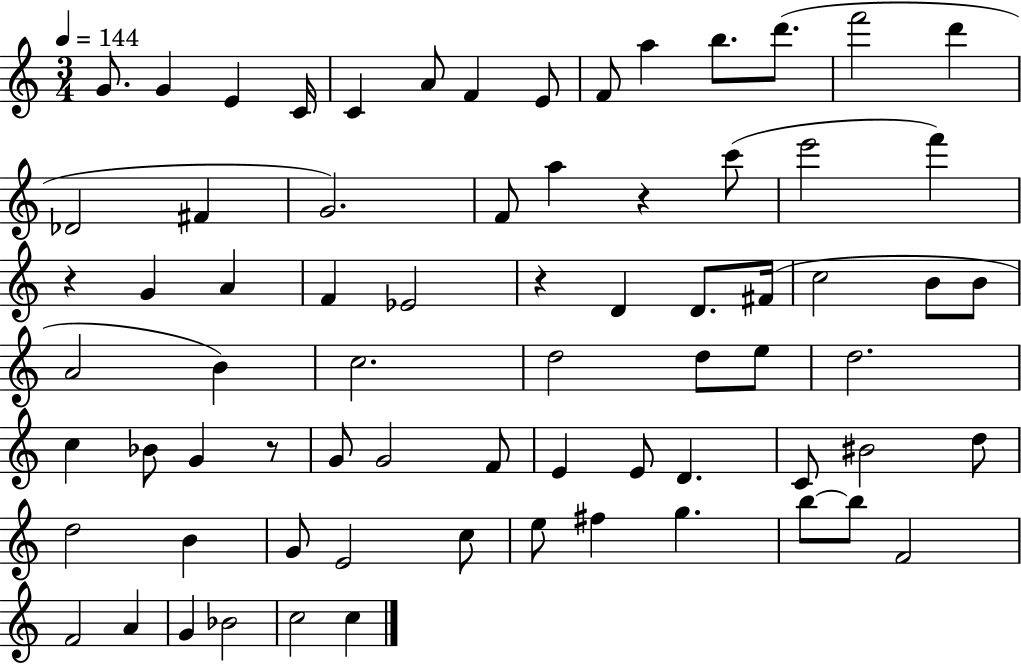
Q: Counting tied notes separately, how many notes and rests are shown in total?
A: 72